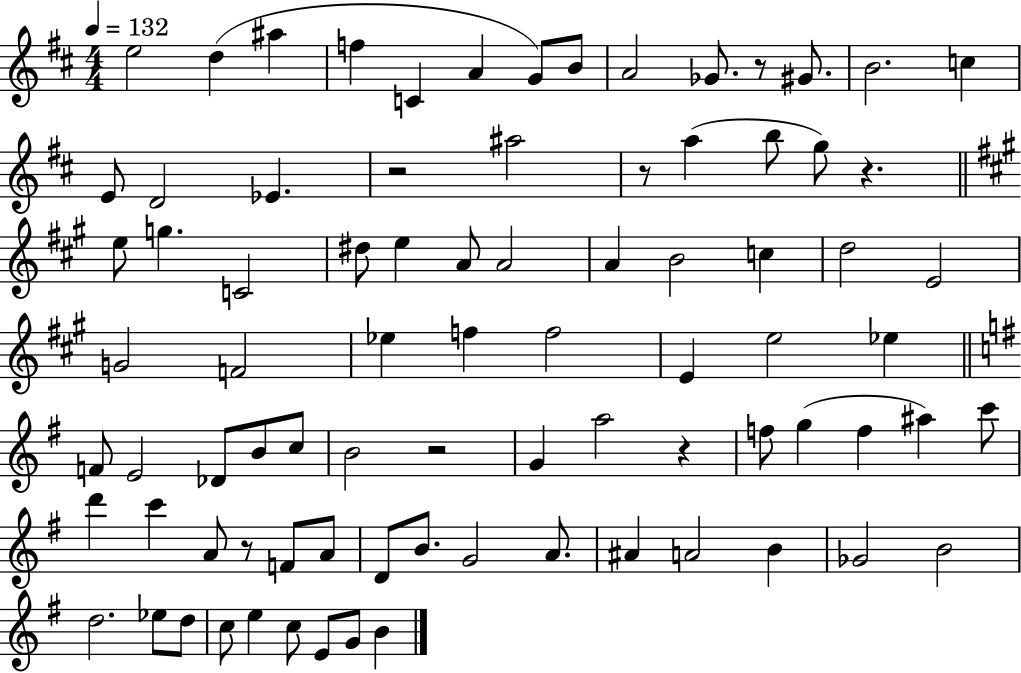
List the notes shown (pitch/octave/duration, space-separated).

E5/h D5/q A#5/q F5/q C4/q A4/q G4/e B4/e A4/h Gb4/e. R/e G#4/e. B4/h. C5/q E4/e D4/h Eb4/q. R/h A#5/h R/e A5/q B5/e G5/e R/q. E5/e G5/q. C4/h D#5/e E5/q A4/e A4/h A4/q B4/h C5/q D5/h E4/h G4/h F4/h Eb5/q F5/q F5/h E4/q E5/h Eb5/q F4/e E4/h Db4/e B4/e C5/e B4/h R/h G4/q A5/h R/q F5/e G5/q F5/q A#5/q C6/e D6/q C6/q A4/e R/e F4/e A4/e D4/e B4/e. G4/h A4/e. A#4/q A4/h B4/q Gb4/h B4/h D5/h. Eb5/e D5/e C5/e E5/q C5/e E4/e G4/e B4/q